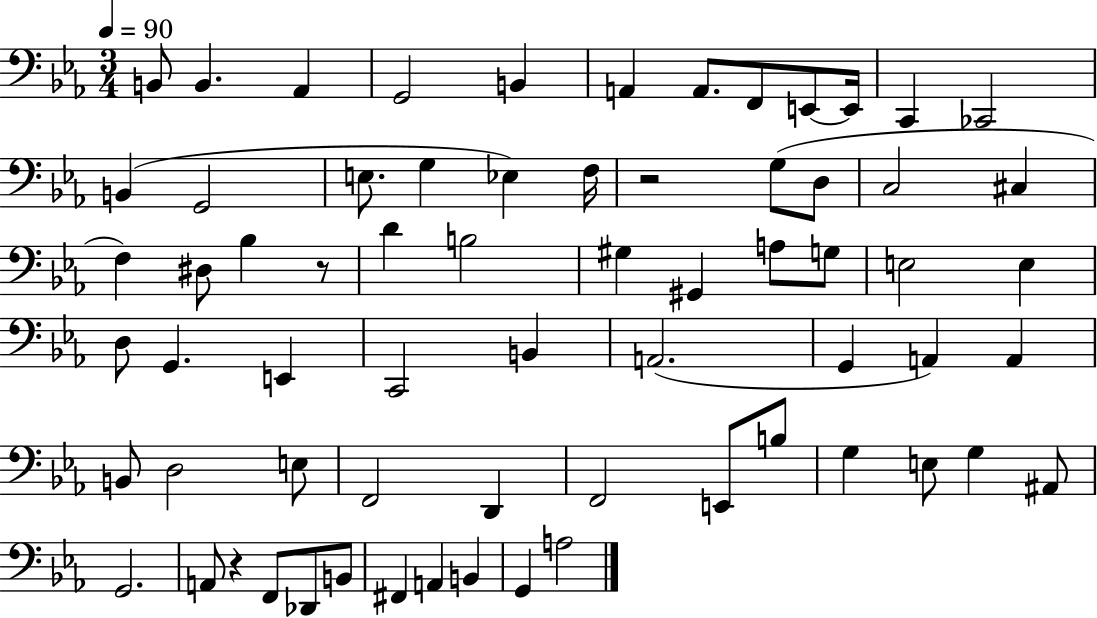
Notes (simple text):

B2/e B2/q. Ab2/q G2/h B2/q A2/q A2/e. F2/e E2/e E2/s C2/q Cb2/h B2/q G2/h E3/e. G3/q Eb3/q F3/s R/h G3/e D3/e C3/h C#3/q F3/q D#3/e Bb3/q R/e D4/q B3/h G#3/q G#2/q A3/e G3/e E3/h E3/q D3/e G2/q. E2/q C2/h B2/q A2/h. G2/q A2/q A2/q B2/e D3/h E3/e F2/h D2/q F2/h E2/e B3/e G3/q E3/e G3/q A#2/e G2/h. A2/e R/q F2/e Db2/e B2/e F#2/q A2/q B2/q G2/q A3/h